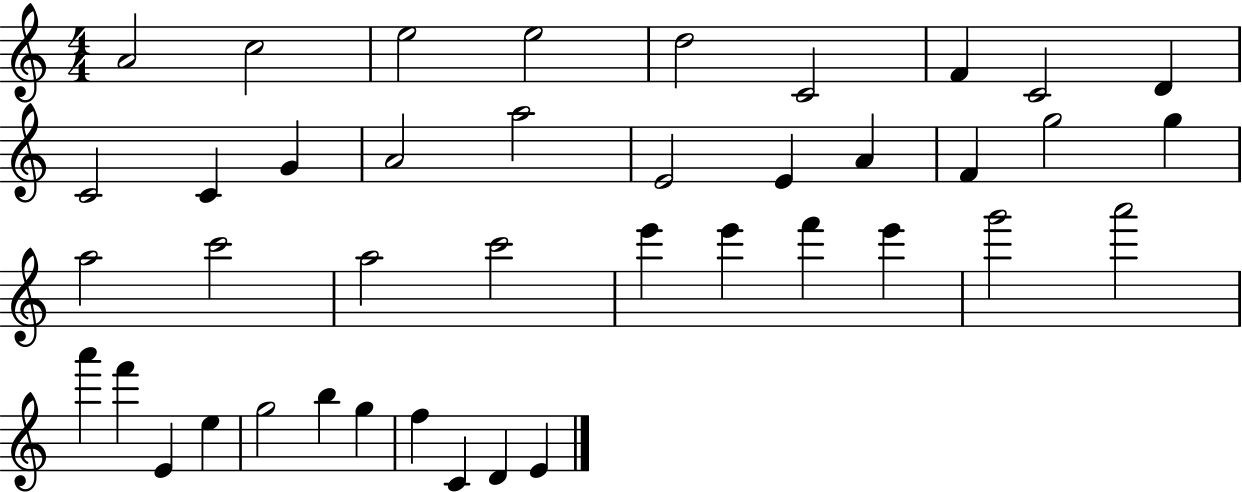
X:1
T:
M:4/4
L:1/8
K:C
A4 c4 | e4 e4 | d4 C4 | F2 C4 D2 |
C4 C2 G2 | A4 a4 | E4 E2 A2 | F2 g4 g2 |
a4 c'4 | a4 c'4 | e'2 e'2 f'2 e'2 | g'4 a'4 |
a'2 f'2 E2 e2 | g4 b2 g2 | f2 C2 D2 E2 |]